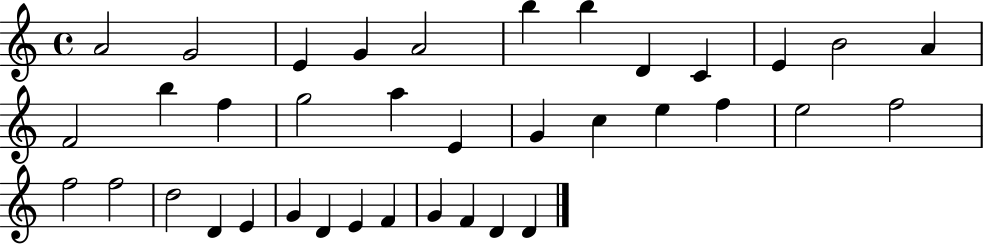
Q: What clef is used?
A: treble